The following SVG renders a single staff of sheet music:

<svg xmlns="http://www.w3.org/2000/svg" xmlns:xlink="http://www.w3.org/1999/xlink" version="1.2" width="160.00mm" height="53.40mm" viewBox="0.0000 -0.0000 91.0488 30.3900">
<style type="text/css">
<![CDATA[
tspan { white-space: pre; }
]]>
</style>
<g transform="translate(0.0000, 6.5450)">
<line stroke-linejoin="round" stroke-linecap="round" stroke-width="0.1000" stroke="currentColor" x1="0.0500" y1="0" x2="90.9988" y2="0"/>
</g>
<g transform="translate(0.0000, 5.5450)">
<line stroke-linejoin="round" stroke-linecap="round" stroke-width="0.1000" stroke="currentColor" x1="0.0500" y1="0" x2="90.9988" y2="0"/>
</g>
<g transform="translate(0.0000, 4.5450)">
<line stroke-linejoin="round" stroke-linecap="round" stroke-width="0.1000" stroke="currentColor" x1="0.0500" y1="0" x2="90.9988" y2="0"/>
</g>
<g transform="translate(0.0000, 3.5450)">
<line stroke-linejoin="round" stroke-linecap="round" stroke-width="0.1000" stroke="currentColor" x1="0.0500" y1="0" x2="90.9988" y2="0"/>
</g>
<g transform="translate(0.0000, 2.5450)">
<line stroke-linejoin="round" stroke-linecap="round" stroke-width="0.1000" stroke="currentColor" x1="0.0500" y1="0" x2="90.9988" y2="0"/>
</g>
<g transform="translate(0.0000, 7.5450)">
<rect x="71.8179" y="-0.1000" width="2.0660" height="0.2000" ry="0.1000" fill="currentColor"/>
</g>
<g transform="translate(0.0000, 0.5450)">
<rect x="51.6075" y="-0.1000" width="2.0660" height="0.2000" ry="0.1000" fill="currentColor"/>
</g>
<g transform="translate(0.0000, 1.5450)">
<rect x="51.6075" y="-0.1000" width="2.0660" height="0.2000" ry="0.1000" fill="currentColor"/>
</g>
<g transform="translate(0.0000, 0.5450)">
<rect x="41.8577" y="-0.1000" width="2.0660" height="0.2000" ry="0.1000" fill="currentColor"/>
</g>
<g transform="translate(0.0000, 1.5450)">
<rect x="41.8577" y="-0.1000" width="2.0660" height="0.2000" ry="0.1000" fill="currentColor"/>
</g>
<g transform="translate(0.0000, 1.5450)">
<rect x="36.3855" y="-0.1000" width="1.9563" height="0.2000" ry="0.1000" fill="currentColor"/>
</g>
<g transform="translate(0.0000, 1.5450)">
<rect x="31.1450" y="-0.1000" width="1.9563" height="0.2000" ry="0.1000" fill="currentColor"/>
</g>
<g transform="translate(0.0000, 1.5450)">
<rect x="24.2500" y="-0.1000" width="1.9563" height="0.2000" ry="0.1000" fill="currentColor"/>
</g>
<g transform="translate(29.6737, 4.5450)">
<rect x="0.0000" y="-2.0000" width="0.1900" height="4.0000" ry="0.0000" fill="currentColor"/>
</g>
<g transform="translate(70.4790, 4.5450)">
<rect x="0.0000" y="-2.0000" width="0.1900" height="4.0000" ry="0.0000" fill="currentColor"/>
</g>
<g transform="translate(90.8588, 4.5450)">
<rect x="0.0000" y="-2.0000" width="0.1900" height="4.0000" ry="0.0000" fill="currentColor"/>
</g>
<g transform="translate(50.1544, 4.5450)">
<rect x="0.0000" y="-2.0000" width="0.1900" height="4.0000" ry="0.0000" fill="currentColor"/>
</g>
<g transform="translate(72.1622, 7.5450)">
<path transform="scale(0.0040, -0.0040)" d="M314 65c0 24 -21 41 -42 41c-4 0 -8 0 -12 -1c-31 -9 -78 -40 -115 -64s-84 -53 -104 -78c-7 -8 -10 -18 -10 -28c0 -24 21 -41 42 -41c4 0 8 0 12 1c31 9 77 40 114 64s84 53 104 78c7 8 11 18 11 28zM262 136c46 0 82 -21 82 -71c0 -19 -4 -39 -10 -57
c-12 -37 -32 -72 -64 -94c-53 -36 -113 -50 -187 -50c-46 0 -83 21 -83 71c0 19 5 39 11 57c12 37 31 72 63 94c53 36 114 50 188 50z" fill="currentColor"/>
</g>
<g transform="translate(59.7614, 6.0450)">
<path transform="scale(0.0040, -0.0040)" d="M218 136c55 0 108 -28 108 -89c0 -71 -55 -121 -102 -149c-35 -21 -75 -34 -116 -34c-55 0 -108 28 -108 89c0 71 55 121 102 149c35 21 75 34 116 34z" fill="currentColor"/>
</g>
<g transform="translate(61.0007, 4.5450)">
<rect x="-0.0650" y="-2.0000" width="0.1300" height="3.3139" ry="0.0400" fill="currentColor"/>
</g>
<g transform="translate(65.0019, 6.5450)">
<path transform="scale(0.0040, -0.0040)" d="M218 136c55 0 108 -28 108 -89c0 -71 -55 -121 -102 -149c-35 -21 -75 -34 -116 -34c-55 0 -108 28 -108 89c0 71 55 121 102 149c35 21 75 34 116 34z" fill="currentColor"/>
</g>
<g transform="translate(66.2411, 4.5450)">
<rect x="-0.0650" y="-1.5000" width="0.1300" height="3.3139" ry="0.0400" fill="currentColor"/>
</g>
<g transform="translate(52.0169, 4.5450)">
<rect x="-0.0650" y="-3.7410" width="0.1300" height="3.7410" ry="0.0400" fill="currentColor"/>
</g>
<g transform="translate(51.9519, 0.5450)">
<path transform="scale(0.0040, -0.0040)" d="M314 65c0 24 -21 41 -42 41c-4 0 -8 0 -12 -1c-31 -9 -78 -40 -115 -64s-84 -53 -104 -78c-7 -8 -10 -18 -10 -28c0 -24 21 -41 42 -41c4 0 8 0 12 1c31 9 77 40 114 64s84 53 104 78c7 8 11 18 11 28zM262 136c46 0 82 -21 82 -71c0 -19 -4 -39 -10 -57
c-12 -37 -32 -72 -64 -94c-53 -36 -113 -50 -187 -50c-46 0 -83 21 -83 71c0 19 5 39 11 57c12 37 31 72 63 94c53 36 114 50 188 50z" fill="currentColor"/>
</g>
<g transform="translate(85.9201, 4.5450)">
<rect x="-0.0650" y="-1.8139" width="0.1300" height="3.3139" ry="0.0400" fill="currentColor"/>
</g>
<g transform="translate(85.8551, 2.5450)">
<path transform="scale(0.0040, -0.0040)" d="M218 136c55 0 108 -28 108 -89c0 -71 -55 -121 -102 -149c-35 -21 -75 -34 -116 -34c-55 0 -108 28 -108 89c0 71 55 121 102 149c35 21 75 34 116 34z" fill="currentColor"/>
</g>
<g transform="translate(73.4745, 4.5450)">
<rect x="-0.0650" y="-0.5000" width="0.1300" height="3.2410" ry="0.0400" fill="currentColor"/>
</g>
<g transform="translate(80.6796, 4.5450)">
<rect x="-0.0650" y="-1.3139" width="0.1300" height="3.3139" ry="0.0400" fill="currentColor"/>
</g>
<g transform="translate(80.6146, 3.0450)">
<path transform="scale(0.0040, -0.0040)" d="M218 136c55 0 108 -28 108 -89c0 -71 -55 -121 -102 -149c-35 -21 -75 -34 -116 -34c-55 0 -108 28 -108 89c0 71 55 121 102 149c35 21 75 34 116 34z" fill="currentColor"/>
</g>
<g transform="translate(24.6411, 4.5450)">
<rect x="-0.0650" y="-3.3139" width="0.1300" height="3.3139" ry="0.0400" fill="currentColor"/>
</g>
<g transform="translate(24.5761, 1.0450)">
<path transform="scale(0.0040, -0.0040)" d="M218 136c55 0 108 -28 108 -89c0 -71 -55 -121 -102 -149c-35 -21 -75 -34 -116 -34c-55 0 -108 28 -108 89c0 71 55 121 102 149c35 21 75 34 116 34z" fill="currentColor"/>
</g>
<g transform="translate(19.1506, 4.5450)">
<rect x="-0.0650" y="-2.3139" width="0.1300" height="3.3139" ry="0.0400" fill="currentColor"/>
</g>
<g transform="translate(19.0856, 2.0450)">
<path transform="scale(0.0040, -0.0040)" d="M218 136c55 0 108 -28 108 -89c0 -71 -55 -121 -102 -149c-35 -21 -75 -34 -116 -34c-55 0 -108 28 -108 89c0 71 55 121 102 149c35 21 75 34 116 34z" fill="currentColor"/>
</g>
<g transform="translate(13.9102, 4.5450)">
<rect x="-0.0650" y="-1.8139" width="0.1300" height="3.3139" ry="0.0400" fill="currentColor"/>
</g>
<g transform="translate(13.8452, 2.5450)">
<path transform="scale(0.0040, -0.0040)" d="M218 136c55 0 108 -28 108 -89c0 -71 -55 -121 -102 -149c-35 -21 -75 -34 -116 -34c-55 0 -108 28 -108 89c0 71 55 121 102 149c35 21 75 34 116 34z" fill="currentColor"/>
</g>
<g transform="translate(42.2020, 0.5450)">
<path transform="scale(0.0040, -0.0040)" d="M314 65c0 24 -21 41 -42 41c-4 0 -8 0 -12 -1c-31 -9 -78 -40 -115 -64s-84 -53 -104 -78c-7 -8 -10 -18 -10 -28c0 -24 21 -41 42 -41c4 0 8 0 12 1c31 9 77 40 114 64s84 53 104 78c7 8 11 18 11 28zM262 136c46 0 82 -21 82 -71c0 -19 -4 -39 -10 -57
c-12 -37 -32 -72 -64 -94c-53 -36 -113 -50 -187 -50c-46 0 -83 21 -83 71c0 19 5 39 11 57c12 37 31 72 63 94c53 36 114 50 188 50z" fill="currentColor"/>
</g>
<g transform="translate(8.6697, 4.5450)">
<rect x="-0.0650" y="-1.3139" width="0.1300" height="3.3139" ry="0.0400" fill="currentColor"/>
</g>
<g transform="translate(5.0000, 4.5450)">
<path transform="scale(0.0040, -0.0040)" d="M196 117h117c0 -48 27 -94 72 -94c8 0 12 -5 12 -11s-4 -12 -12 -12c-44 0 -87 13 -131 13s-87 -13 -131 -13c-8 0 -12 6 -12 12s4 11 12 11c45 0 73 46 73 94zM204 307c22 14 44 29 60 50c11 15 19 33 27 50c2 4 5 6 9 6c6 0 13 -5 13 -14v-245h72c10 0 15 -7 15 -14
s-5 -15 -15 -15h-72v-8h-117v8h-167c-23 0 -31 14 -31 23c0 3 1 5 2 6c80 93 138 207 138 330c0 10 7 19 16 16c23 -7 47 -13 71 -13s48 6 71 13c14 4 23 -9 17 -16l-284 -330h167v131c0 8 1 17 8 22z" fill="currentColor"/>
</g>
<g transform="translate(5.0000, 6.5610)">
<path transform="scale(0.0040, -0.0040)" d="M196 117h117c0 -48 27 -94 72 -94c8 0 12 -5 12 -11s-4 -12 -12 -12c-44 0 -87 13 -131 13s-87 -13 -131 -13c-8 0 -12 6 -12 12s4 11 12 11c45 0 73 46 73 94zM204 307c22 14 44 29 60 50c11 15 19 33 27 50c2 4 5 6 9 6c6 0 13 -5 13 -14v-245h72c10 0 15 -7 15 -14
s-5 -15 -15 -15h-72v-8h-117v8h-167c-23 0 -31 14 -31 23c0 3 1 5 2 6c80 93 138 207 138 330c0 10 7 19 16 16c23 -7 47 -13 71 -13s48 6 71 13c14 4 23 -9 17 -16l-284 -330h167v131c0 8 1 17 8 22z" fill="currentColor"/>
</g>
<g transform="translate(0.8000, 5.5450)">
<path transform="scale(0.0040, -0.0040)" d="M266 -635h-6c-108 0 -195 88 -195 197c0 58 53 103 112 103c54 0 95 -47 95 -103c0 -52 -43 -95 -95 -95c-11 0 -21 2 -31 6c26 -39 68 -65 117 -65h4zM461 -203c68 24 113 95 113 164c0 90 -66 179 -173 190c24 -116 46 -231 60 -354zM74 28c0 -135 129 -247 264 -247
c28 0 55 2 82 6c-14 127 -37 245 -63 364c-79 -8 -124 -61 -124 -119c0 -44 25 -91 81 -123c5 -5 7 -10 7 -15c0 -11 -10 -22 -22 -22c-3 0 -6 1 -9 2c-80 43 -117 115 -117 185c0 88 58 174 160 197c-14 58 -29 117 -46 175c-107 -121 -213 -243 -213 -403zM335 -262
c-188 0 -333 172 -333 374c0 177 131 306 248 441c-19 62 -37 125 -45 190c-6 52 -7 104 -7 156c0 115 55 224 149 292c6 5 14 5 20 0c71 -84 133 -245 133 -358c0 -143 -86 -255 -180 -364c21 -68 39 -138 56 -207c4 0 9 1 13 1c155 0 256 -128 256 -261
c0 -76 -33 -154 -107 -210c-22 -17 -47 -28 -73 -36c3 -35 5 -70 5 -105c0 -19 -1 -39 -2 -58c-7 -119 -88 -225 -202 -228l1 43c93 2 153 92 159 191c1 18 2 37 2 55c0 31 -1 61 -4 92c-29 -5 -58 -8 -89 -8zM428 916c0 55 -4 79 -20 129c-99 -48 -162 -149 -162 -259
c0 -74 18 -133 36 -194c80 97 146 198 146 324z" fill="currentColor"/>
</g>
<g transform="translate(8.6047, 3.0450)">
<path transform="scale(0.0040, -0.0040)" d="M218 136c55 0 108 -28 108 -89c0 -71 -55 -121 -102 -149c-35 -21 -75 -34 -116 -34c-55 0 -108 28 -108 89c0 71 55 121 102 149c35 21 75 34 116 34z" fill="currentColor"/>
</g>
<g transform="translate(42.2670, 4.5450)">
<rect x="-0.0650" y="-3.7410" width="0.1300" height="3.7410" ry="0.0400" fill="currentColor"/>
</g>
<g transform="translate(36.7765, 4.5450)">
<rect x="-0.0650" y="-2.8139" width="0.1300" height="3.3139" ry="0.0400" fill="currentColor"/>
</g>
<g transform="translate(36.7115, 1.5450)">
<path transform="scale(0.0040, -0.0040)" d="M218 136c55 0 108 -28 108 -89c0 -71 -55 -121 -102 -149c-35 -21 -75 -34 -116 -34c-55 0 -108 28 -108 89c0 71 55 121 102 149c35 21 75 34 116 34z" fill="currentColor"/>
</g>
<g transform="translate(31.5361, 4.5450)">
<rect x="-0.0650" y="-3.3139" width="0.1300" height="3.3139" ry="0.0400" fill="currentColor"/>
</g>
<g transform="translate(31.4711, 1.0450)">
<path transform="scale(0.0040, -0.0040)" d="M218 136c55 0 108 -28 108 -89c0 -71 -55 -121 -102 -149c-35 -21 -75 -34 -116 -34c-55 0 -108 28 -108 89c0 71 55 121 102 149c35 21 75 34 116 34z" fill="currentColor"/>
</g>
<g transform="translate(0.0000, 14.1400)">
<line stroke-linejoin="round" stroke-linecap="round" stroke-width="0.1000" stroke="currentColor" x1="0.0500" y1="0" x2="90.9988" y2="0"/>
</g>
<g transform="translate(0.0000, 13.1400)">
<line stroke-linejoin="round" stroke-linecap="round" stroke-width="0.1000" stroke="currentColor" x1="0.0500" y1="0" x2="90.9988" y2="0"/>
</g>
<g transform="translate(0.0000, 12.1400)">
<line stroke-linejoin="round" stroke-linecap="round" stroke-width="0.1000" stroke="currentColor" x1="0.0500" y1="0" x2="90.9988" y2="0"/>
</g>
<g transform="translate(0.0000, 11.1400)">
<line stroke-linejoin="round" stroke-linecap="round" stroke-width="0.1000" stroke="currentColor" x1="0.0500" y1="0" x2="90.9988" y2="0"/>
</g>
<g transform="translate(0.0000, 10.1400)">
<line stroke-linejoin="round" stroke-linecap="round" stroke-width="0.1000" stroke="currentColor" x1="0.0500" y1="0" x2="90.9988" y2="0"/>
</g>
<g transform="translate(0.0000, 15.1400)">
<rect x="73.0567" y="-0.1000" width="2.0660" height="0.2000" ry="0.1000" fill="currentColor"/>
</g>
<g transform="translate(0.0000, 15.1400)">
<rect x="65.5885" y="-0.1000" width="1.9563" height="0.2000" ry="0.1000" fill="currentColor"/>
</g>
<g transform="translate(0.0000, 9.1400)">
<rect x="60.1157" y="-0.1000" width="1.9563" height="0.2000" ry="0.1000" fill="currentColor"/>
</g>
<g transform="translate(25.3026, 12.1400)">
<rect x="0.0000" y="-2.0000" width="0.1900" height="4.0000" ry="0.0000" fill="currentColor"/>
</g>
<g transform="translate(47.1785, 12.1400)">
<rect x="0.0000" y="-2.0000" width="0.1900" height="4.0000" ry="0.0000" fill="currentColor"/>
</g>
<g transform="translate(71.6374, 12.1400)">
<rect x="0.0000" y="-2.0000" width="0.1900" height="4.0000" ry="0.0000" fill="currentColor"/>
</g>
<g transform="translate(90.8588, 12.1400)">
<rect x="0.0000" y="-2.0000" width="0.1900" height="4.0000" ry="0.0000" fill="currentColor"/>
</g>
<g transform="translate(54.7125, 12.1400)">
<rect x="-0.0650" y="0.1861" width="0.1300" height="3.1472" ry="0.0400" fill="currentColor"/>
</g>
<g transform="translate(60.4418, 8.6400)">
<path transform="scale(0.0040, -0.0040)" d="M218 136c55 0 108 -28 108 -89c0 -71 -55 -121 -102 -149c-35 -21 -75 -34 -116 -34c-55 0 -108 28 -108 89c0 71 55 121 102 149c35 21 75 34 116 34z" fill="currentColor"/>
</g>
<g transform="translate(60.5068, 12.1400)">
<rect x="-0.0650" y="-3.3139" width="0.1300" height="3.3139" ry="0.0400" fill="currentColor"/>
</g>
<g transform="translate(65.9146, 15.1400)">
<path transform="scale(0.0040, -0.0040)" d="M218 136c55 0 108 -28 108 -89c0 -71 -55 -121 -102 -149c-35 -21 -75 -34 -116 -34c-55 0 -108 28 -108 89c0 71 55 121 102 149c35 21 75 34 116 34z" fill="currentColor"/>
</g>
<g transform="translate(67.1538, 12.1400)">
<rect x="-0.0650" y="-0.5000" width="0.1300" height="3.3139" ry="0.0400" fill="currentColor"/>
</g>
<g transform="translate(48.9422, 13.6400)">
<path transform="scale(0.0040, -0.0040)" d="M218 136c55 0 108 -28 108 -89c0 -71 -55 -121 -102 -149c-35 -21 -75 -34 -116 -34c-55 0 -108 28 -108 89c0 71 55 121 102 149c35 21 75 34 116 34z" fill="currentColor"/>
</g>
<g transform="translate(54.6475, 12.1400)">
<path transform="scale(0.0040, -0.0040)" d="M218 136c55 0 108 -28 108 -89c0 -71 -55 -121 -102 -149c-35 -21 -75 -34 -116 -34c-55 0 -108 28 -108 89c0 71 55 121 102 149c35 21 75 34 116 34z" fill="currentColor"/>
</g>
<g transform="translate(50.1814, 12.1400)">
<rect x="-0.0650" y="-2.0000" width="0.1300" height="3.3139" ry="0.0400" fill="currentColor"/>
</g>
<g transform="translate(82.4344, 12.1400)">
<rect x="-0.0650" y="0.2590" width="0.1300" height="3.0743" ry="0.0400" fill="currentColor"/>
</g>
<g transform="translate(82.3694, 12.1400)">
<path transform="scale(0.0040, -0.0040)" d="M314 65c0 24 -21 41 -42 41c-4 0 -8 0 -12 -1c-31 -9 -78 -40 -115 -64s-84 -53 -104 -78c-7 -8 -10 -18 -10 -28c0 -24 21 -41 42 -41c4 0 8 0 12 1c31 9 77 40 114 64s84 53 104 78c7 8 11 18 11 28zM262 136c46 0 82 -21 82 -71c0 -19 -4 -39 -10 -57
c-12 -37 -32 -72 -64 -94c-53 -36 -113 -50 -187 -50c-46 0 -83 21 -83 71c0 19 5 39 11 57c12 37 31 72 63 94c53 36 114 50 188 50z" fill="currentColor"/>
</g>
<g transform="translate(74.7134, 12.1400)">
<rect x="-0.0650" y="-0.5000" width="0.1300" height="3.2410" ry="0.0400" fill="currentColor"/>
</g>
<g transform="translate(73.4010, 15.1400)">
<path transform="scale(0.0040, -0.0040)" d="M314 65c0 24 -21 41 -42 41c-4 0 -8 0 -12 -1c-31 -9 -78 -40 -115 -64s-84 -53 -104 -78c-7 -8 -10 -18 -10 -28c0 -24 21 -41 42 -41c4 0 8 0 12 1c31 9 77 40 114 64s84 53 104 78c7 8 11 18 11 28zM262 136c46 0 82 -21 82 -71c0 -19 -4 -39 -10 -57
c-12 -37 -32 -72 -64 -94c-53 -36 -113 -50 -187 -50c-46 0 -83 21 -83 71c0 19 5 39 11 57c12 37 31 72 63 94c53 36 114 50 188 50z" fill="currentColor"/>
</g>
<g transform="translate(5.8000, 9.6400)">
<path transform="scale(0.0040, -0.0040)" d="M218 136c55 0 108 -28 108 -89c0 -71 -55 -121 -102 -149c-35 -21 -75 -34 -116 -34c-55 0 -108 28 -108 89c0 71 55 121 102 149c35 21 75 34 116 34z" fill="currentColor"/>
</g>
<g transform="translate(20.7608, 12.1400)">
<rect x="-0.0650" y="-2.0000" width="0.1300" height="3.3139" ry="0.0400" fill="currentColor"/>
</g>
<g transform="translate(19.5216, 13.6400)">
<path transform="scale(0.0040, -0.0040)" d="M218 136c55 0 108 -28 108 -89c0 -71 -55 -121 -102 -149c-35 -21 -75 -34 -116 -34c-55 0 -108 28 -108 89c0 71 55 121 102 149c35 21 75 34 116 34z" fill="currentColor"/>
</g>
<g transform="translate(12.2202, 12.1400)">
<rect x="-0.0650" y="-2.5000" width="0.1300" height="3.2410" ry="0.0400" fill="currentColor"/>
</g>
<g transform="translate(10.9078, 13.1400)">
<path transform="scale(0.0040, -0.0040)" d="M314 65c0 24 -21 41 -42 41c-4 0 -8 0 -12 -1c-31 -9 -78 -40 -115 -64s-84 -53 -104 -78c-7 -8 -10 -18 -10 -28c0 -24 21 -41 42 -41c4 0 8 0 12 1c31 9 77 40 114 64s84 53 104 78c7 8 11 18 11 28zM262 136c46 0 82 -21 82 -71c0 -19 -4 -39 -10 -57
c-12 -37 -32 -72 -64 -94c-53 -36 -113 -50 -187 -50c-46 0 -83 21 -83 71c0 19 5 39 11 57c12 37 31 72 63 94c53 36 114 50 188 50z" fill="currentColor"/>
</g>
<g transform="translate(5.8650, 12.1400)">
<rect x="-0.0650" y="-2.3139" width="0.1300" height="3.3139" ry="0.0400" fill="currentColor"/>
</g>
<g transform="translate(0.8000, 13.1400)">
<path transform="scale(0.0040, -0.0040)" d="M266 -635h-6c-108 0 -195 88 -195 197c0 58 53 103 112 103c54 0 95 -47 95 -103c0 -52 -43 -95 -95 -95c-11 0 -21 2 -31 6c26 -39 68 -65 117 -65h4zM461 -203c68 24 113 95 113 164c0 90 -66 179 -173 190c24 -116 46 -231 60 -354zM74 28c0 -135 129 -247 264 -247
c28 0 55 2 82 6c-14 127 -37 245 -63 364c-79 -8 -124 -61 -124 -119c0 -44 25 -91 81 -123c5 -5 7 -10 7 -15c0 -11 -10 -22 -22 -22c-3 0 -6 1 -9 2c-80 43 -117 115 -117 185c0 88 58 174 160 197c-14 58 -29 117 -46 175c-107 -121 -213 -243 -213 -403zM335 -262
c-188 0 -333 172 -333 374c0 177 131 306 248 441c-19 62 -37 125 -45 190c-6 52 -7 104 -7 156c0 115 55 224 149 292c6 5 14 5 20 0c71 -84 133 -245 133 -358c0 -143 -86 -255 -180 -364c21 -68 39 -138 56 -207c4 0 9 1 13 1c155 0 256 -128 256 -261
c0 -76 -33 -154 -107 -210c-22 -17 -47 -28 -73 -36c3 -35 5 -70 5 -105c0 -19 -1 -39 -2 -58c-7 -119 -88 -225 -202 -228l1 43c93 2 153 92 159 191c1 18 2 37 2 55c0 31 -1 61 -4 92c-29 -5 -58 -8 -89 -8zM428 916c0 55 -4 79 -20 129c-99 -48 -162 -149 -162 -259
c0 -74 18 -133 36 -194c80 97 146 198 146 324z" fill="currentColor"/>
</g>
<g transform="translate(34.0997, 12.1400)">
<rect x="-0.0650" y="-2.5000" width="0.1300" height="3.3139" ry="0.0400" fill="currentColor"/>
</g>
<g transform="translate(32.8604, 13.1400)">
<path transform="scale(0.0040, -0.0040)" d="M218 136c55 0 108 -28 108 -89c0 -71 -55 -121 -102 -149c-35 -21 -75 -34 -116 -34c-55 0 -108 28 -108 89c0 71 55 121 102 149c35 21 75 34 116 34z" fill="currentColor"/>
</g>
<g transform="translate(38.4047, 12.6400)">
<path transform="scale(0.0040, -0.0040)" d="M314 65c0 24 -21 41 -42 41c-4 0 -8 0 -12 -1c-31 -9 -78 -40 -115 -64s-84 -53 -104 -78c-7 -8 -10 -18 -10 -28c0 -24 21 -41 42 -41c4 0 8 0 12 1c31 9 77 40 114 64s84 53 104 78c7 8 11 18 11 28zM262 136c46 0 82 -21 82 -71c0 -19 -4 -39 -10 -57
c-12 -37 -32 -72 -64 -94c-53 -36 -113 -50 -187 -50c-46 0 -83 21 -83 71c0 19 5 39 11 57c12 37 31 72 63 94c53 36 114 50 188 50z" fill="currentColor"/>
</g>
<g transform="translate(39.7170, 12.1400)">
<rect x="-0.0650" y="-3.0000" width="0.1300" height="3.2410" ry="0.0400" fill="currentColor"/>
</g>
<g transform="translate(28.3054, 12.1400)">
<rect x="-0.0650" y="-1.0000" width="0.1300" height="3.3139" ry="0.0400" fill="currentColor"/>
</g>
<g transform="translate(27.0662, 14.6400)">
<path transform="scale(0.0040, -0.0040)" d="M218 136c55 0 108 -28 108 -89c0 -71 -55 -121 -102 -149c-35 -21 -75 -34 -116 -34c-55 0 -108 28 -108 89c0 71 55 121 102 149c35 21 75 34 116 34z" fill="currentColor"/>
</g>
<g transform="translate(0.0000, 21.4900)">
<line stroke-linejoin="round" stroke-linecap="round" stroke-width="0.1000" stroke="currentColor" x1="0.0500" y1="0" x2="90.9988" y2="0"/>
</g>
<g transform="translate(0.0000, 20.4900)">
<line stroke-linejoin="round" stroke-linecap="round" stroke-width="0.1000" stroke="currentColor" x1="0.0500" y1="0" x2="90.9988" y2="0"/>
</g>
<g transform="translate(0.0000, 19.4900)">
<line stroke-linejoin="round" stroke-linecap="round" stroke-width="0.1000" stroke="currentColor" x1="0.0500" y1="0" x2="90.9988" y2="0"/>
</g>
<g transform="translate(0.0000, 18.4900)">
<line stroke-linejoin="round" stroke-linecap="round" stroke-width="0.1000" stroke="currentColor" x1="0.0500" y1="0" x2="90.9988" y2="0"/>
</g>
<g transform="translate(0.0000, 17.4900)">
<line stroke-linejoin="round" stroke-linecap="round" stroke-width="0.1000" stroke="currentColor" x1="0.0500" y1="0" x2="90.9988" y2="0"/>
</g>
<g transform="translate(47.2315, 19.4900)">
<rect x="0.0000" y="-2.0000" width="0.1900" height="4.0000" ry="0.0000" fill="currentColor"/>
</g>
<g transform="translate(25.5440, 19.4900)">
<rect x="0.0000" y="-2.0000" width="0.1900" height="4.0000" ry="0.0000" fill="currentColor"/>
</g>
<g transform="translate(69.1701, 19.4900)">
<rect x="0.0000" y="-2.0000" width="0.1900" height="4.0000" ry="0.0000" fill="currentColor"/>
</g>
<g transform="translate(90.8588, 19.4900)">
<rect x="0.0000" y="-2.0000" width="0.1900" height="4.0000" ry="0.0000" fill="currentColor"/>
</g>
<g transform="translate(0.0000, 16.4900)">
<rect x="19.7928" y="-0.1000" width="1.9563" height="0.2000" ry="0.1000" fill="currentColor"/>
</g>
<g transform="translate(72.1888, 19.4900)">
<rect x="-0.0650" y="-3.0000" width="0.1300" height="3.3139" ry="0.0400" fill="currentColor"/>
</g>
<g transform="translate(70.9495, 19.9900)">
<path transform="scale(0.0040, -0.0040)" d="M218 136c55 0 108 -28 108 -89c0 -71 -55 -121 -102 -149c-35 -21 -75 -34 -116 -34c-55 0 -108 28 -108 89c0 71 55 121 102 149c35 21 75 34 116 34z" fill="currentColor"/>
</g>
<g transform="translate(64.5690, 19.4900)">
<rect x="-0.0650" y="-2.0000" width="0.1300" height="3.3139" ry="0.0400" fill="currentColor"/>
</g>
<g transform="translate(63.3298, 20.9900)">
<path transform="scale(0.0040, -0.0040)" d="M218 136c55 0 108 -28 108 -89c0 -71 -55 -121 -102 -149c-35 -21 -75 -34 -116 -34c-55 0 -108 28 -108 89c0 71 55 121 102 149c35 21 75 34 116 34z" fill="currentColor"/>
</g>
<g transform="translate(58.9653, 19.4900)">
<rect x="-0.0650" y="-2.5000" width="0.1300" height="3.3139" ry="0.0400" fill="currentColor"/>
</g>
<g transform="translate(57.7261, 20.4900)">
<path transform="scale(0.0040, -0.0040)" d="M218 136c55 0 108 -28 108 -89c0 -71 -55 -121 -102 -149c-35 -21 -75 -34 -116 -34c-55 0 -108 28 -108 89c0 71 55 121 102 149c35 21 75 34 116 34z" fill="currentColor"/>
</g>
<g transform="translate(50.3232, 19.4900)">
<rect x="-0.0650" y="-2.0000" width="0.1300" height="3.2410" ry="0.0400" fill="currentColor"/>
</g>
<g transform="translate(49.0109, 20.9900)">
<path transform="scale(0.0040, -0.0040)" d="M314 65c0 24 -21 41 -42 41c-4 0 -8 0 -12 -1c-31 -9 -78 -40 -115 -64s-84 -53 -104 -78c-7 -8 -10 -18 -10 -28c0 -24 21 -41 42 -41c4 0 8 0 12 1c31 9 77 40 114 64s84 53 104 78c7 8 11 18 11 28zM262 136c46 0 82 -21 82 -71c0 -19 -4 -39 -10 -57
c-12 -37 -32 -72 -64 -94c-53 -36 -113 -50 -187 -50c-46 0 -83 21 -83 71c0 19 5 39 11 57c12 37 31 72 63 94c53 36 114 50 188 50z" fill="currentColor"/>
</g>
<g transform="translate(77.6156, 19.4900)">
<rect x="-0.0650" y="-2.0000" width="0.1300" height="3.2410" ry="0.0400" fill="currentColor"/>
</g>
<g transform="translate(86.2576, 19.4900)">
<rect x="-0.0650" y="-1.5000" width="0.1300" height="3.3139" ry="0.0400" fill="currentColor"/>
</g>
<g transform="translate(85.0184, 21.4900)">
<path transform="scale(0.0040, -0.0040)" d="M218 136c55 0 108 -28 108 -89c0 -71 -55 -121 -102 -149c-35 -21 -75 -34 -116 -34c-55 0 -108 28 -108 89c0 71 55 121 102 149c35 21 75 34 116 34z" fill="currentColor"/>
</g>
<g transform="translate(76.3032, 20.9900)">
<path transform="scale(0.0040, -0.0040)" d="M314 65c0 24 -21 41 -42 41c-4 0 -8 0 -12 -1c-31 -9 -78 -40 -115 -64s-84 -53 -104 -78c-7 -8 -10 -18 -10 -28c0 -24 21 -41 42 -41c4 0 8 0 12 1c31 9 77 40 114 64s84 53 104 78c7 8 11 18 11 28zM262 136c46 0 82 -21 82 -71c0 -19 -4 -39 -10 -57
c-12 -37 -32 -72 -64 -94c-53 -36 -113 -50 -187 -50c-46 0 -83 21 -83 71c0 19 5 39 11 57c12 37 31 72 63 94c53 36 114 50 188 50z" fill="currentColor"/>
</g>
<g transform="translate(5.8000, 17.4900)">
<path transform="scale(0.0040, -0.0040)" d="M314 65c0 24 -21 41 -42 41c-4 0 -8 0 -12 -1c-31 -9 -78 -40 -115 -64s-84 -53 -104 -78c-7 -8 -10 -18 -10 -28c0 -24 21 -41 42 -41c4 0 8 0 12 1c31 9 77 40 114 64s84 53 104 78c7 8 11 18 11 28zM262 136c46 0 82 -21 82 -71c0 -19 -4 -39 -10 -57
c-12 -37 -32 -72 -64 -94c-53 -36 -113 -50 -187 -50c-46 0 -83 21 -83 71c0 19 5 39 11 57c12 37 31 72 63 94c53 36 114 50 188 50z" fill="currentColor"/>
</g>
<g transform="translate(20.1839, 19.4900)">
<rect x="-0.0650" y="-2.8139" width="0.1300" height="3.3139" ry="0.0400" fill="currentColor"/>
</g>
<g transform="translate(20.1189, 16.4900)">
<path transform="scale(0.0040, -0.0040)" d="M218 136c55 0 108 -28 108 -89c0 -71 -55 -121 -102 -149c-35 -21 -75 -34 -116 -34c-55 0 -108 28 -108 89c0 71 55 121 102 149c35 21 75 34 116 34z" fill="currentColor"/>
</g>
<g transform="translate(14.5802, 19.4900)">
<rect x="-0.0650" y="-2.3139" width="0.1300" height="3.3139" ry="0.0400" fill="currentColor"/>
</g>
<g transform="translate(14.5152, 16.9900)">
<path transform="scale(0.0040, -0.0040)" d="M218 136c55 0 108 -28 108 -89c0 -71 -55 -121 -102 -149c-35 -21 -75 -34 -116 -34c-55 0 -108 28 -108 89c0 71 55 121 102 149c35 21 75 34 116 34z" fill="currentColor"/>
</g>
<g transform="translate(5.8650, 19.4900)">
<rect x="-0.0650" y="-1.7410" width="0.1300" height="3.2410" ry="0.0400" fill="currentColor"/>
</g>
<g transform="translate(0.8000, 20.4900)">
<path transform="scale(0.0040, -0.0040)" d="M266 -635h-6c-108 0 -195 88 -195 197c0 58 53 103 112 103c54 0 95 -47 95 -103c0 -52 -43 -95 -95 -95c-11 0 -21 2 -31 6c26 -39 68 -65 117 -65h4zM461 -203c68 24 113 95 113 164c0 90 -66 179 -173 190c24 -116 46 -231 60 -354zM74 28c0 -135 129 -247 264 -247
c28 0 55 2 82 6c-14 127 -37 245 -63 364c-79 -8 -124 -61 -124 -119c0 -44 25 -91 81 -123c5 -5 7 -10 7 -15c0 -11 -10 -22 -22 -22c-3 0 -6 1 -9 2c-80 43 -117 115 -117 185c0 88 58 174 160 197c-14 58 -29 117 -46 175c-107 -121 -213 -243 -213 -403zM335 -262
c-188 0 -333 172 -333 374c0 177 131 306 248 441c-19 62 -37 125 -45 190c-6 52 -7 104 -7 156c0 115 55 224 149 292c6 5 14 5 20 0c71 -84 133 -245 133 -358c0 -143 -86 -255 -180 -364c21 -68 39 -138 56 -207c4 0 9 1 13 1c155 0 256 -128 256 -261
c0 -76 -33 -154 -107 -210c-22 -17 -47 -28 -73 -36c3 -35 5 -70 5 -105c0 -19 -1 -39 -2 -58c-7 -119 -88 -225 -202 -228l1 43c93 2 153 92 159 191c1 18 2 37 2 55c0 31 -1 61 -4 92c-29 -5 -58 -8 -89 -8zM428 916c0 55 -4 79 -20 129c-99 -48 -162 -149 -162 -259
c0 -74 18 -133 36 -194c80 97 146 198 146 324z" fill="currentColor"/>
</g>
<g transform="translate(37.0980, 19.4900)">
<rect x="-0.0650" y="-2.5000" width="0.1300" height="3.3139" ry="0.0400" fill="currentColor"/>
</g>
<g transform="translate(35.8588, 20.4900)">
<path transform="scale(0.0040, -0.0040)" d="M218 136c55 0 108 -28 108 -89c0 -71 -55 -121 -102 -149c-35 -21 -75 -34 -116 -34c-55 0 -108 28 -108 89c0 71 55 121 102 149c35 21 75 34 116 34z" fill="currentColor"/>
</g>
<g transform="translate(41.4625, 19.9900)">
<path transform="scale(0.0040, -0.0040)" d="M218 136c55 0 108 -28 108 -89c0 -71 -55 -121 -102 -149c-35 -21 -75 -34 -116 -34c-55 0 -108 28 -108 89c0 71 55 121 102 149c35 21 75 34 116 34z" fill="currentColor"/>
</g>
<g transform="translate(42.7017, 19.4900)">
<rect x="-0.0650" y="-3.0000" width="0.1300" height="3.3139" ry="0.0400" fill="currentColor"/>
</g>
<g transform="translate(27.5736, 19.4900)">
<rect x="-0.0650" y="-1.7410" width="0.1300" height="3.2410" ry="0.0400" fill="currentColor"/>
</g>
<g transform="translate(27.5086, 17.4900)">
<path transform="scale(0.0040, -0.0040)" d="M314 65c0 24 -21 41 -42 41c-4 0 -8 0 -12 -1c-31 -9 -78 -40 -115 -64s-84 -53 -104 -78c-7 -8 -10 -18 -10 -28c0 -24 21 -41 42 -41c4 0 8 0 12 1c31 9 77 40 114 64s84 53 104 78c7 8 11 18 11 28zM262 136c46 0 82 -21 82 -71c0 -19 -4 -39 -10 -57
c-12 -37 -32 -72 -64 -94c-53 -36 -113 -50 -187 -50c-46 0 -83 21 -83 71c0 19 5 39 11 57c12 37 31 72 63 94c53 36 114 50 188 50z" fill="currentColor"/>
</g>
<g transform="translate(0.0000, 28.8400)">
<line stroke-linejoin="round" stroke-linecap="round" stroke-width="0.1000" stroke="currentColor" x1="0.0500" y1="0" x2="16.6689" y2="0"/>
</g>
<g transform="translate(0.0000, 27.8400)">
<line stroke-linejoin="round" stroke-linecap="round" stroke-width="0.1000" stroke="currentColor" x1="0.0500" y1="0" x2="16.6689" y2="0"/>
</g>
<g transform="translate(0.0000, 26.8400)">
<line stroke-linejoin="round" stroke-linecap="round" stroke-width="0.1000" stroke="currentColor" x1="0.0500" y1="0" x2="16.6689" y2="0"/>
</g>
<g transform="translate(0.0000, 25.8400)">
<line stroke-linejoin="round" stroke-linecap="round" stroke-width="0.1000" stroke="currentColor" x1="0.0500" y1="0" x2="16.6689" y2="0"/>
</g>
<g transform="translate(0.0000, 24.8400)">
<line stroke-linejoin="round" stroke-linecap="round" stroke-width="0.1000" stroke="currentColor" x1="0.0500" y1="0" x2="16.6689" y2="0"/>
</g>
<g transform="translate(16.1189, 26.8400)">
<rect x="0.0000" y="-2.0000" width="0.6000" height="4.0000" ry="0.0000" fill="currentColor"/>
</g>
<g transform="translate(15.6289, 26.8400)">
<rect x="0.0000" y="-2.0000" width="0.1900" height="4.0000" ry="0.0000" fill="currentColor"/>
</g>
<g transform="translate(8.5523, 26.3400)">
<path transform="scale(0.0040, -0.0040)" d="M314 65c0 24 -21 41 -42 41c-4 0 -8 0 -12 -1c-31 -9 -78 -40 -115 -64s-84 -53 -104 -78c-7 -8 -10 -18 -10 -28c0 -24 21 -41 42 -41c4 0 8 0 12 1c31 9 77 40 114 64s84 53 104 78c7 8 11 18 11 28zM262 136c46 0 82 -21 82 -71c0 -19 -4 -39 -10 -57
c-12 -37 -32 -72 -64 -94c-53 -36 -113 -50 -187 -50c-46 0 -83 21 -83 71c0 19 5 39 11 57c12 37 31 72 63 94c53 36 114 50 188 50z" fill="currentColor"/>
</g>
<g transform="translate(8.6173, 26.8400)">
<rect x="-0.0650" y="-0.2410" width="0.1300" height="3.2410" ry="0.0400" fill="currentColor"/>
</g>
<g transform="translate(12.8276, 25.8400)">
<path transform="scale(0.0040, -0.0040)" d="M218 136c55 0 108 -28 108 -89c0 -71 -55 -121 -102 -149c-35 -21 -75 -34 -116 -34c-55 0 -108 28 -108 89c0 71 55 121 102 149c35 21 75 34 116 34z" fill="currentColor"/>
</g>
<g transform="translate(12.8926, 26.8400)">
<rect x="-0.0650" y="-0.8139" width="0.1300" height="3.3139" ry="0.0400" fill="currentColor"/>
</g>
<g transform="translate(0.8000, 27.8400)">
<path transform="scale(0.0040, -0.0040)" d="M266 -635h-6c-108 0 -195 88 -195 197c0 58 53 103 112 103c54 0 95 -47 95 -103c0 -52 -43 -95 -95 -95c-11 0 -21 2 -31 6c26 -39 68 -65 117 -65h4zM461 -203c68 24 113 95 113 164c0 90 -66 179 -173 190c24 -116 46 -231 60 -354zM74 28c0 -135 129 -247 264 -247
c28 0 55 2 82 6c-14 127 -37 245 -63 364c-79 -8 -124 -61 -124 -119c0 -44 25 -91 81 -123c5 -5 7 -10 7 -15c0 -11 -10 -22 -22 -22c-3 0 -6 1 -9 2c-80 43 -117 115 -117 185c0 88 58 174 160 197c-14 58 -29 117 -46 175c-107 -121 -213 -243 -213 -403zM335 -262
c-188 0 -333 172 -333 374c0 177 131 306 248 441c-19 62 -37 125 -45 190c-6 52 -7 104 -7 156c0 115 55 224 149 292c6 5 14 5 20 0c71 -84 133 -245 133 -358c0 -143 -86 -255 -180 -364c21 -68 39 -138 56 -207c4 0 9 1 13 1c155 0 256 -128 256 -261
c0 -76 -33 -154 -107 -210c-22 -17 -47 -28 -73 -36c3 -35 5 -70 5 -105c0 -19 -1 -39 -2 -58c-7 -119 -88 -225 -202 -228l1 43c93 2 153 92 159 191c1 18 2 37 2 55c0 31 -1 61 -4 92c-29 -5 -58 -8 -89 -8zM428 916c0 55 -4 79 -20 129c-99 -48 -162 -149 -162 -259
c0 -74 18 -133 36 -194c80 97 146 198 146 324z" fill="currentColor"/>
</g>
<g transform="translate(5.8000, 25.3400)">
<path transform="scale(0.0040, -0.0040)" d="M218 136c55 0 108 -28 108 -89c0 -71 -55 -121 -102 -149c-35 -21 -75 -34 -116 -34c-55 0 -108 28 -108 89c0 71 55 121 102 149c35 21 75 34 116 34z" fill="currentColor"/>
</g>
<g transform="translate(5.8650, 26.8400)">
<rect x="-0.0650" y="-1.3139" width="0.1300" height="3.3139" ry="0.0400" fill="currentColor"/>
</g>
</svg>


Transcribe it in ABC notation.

X:1
T:
M:4/4
L:1/8
K:C
e2 f2 g2 b2 | b2 a2 c'4 | c'4 F2 E2 | C4 e2 f2 |
g2 G4 F2 | D2 G2 A4 | F2 B2 b2 C2 | C4 B4 |
f4 g2 a2 | f4 G2 A2 | F4 G2 F2 | A2 F4 E2 |
e2 c4 d2 |]